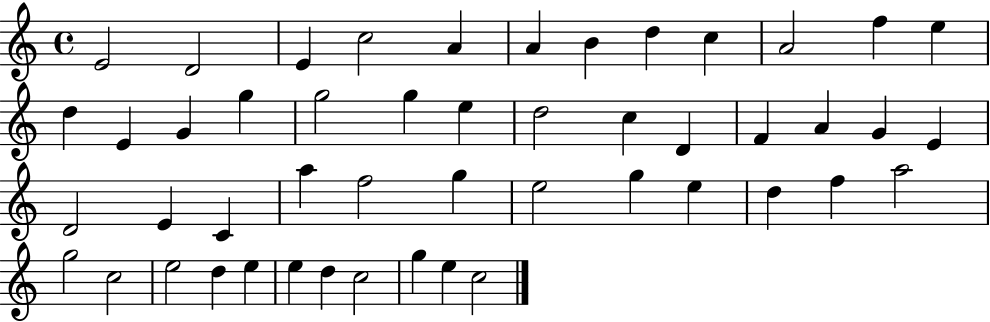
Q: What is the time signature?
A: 4/4